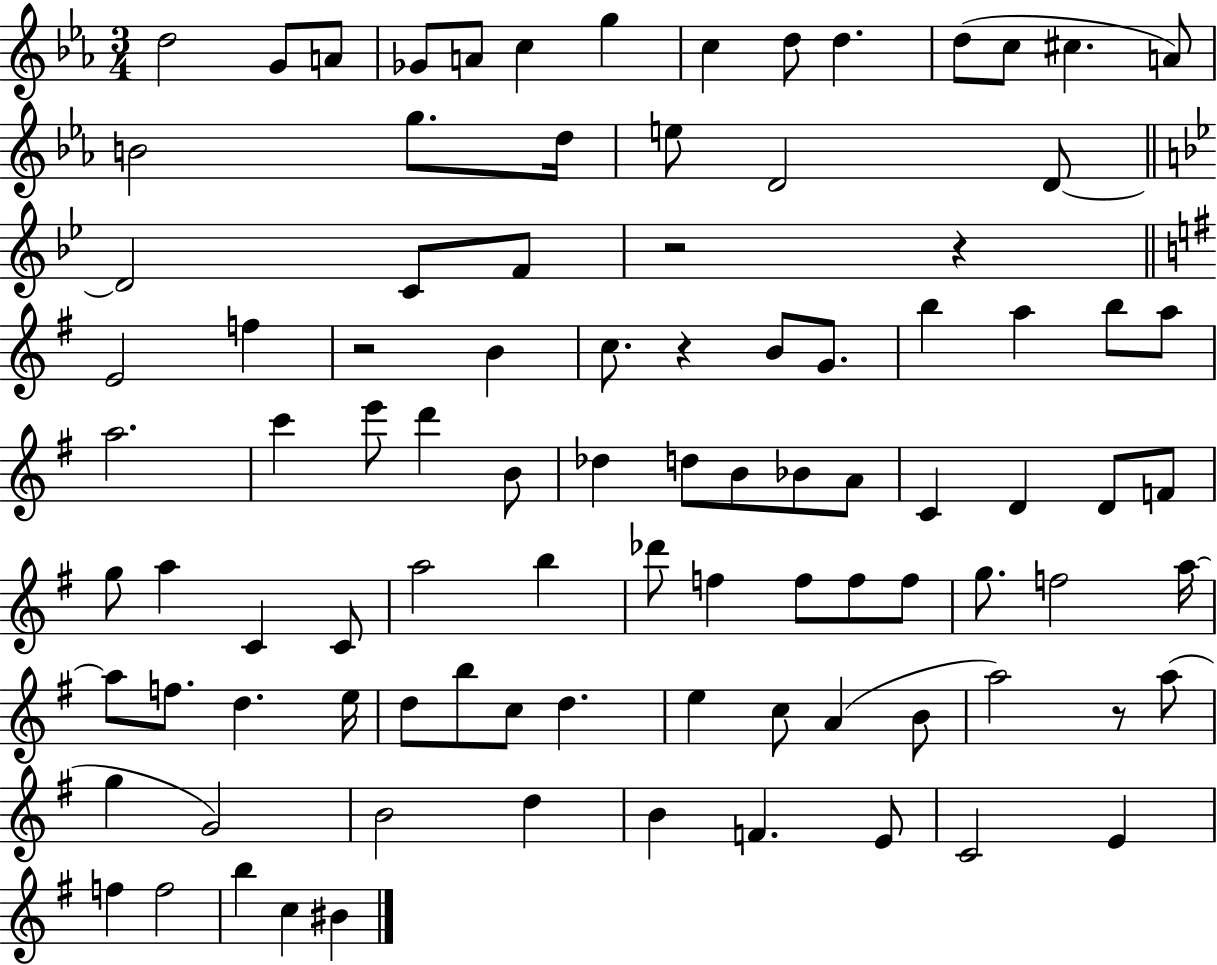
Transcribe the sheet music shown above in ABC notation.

X:1
T:
M:3/4
L:1/8
K:Eb
d4 G =A | _G =A c2 =g2 | c2 d d3 | (d c ^c3 =A) |
=B4 g3/2 d/2 | =e D4 D- ||
K:Bb
D4 C F | z4 z2 ||
K:Em
E4 =f2 | z4 B2 | c3/2 z2 B G3/2 | b2 a2 b a |
a6 | c'2 e' d'2 B | _d2 =d B _B A | C2 D2 D =F |
g a2 C2 C | a4 b2 | _d' =f2 =f =f =f | g3/2 =f4 a/2- |
a =f3/2 d3 e/2 | d b c d3 | e2 c (A2 B | a4) z (a |
g2 G4) | B4 d2 | B2 =F3 E | C4 E2 |
=f2 =f4 | b2 c2 ^B2 |]